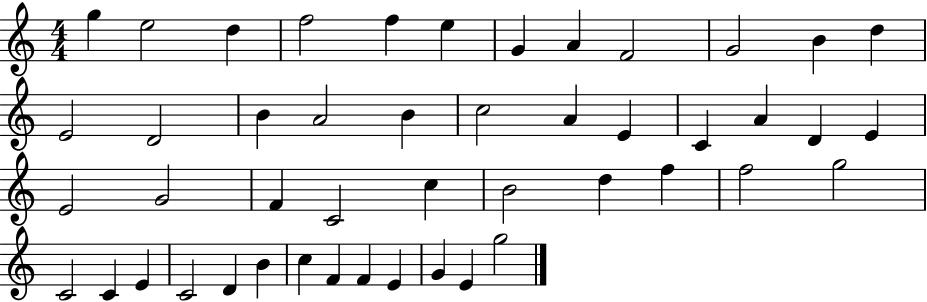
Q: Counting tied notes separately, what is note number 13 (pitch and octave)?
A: E4